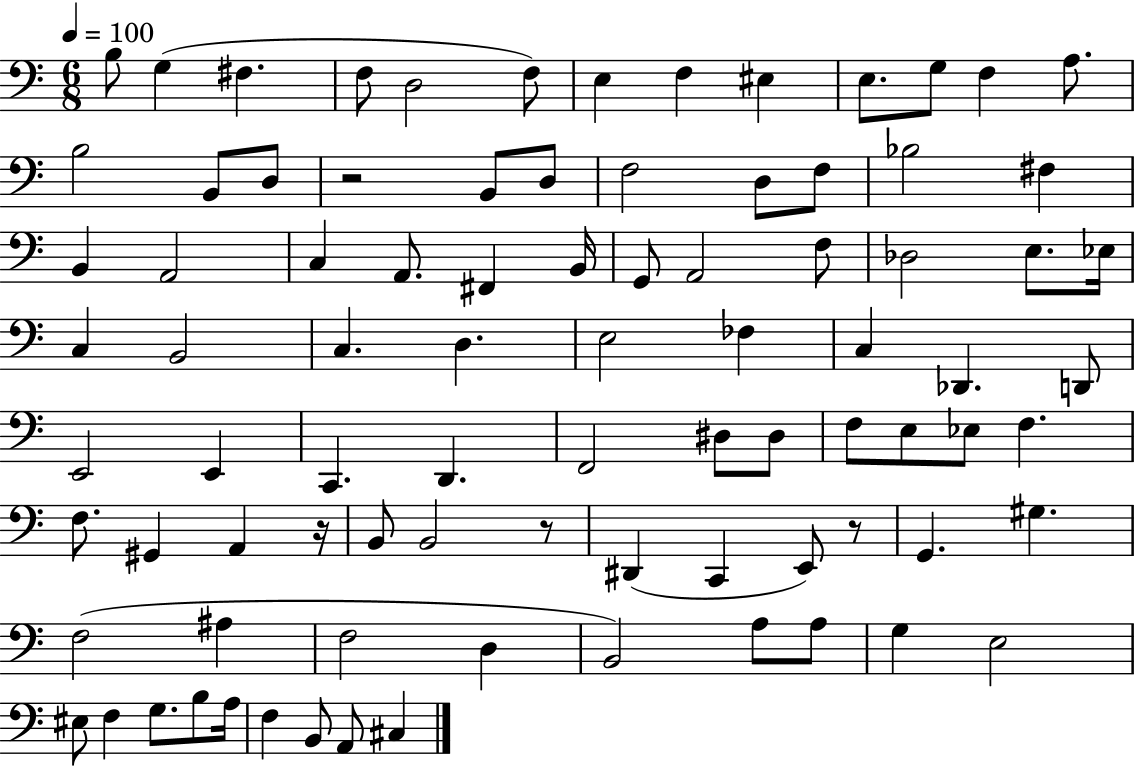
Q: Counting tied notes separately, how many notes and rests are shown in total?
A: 87